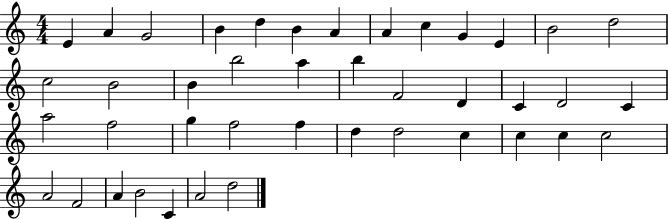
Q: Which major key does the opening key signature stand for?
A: C major